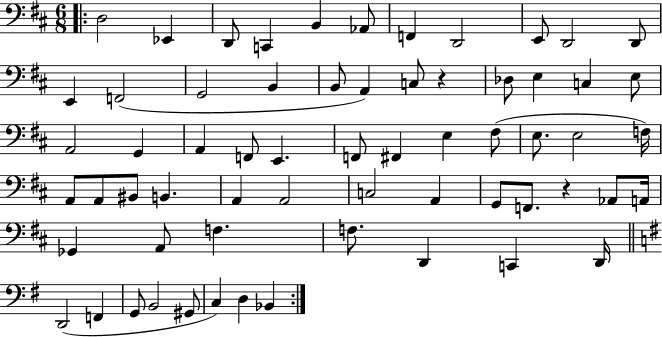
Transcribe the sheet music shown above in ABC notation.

X:1
T:
M:6/8
L:1/8
K:D clef=bass
|: D,4 _E,,2 | D,, =C,,2 B,,2 _A,, | =F,,2 D,,4 | E,, D,,4 D,, |
E,,2 (=F,,4 | G,,4 B,,2 | B,, A,,2) =C, z2 | _D, E,2 =C,2 E, |
A,,4 G,,2 | A,,2 =F,, E,,3 | =F,, ^F,,2 E,2 (^F, | E,3/2 E,4 =F,/2) |
A,, A,, ^B,, =B,,3 | A,,2 A,,4 | =C,4 A,,2 | G,, =F,,3/2 z2 _A,, =A,,/2 |
_G,,2 A,, =F,3 | =F,3/2 D,,2 =C,,2 D,,/2 ||
K:G clef=bass
(D,,4 =F,,2 | G,, B,,4 ^G,, | C,2) D,2 _B,,2 :|